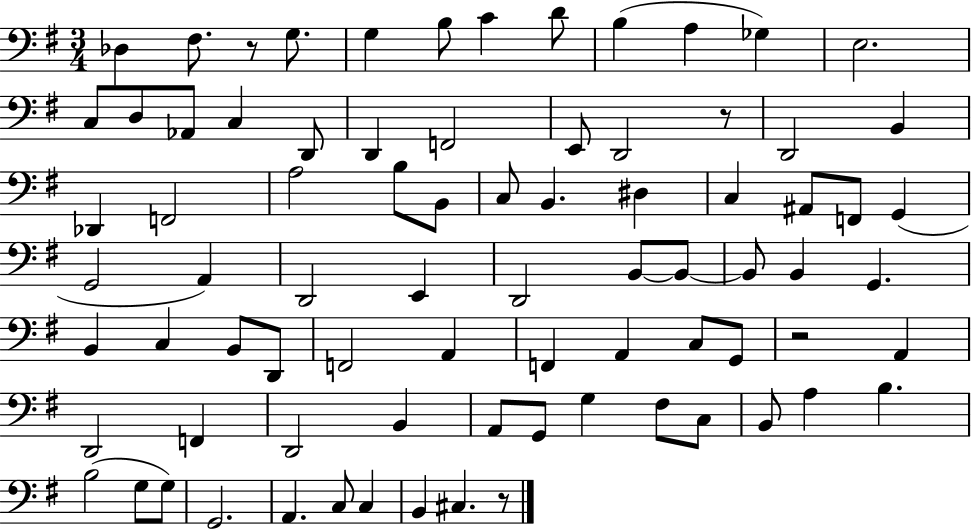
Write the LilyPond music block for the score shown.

{
  \clef bass
  \numericTimeSignature
  \time 3/4
  \key g \major
  des4 fis8. r8 g8. | g4 b8 c'4 d'8 | b4( a4 ges4) | e2. | \break c8 d8 aes,8 c4 d,8 | d,4 f,2 | e,8 d,2 r8 | d,2 b,4 | \break des,4 f,2 | a2 b8 b,8 | c8 b,4. dis4 | c4 ais,8 f,8 g,4( | \break g,2 a,4) | d,2 e,4 | d,2 b,8~ b,8~ | b,8 b,4 g,4. | \break b,4 c4 b,8 d,8 | f,2 a,4 | f,4 a,4 c8 g,8 | r2 a,4 | \break d,2 f,4 | d,2 b,4 | a,8 g,8 g4 fis8 c8 | b,8 a4 b4. | \break b2( g8 g8) | g,2. | a,4. c8 c4 | b,4 cis4. r8 | \break \bar "|."
}